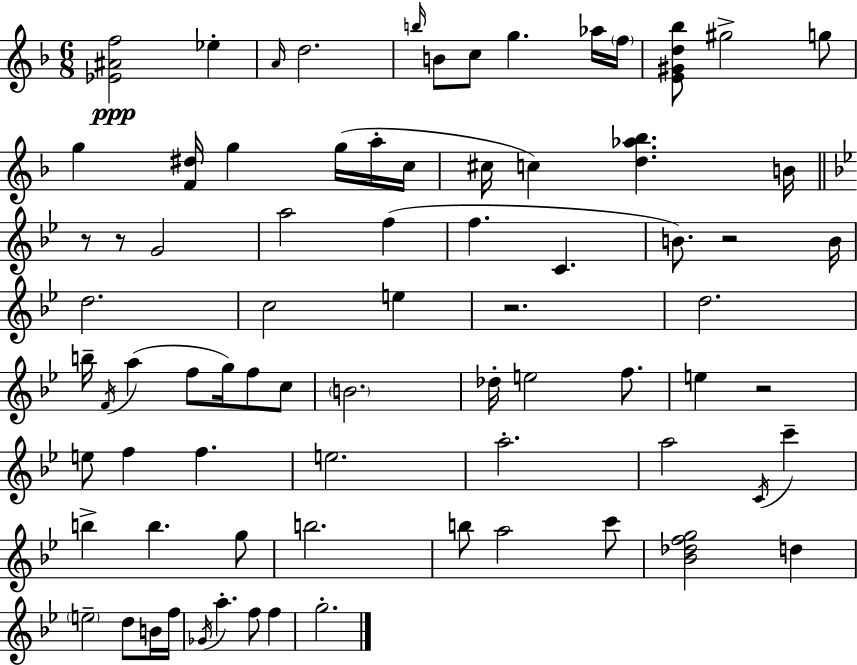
{
  \clef treble
  \numericTimeSignature
  \time 6/8
  \key f \major
  <ees' ais' f''>2\ppp ees''4-. | \grace { a'16 } d''2. | \grace { b''16 } b'8 c''8 g''4. aes''16 \parenthesize f''16 | <e' gis' d'' bes''>8 gis''2-> g''8 | \break g''4 <f' dis''>16 g''4 g''16( a''16-. c''16 | cis''16 c''4) <d'' aes'' bes''>4. b'16 | \bar "||" \break \key g \minor r8 r8 g'2 | a''2 f''4( | f''4. c'4. | b'8.) r2 b'16 | \break d''2. | c''2 e''4 | r2. | d''2. | \break b''16-- \acciaccatura { f'16 }( a''4 f''8 g''16) f''8 c''8 | \parenthesize b'2. | des''16-. e''2 f''8. | e''4 r2 | \break e''8 f''4 f''4. | e''2. | a''2.-. | a''2 \acciaccatura { c'16 } c'''4-- | \break b''4-> b''4. g''8 | b''2. | b''8 a''2 c'''8 | <bes' des'' f'' g''>2 d''4 | \break \parenthesize e''2-- d''8 b'16 f''16 | \acciaccatura { ges'16 } a''4.-. f''8 f''4 | g''2.-. | \bar "|."
}